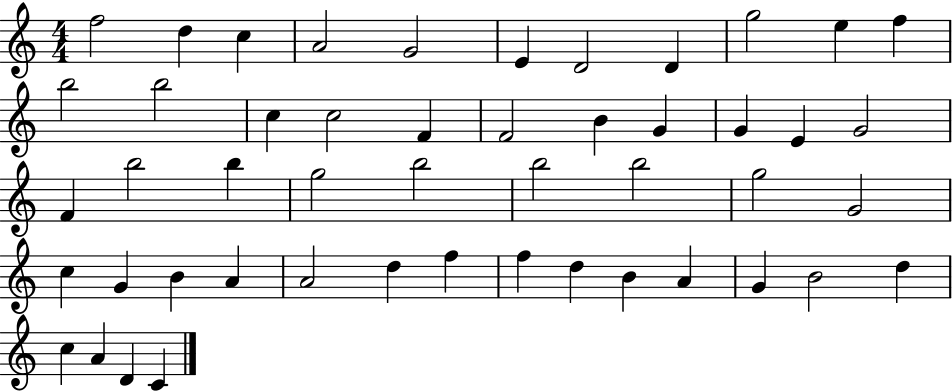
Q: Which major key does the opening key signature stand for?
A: C major